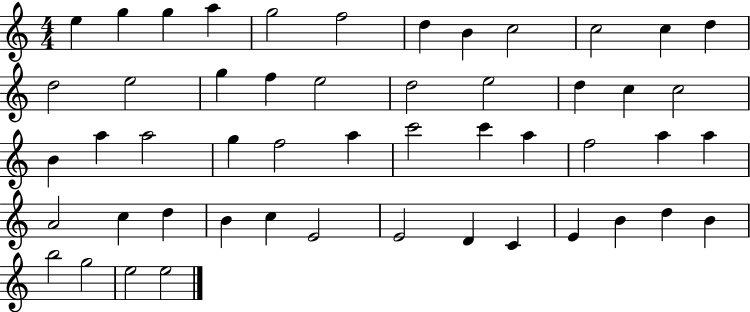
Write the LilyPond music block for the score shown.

{
  \clef treble
  \numericTimeSignature
  \time 4/4
  \key c \major
  e''4 g''4 g''4 a''4 | g''2 f''2 | d''4 b'4 c''2 | c''2 c''4 d''4 | \break d''2 e''2 | g''4 f''4 e''2 | d''2 e''2 | d''4 c''4 c''2 | \break b'4 a''4 a''2 | g''4 f''2 a''4 | c'''2 c'''4 a''4 | f''2 a''4 a''4 | \break a'2 c''4 d''4 | b'4 c''4 e'2 | e'2 d'4 c'4 | e'4 b'4 d''4 b'4 | \break b''2 g''2 | e''2 e''2 | \bar "|."
}